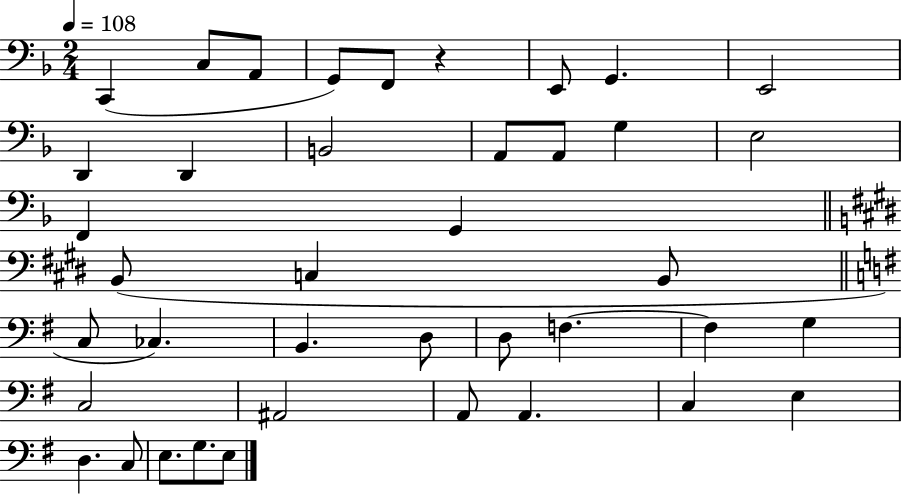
C2/q C3/e A2/e G2/e F2/e R/q E2/e G2/q. E2/h D2/q D2/q B2/h A2/e A2/e G3/q E3/h F2/q G2/q B2/e C3/q B2/e C3/e Cb3/q. B2/q. D3/e D3/e F3/q. F3/q G3/q C3/h A#2/h A2/e A2/q. C3/q E3/q D3/q. C3/e E3/e. G3/e. E3/e